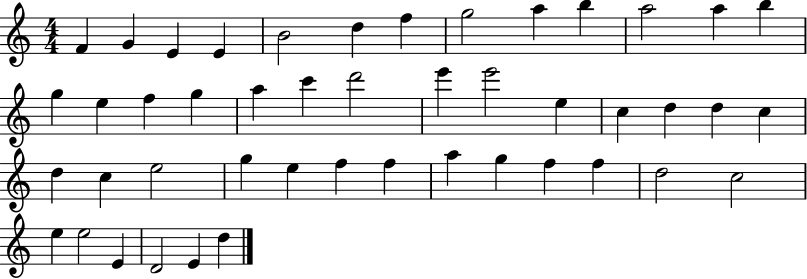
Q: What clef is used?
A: treble